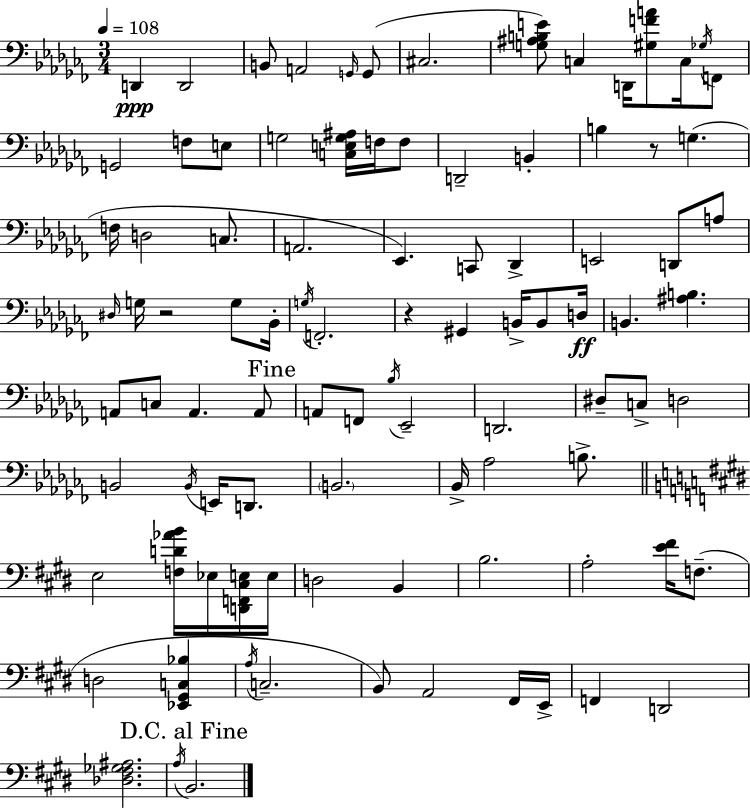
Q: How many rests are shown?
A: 3